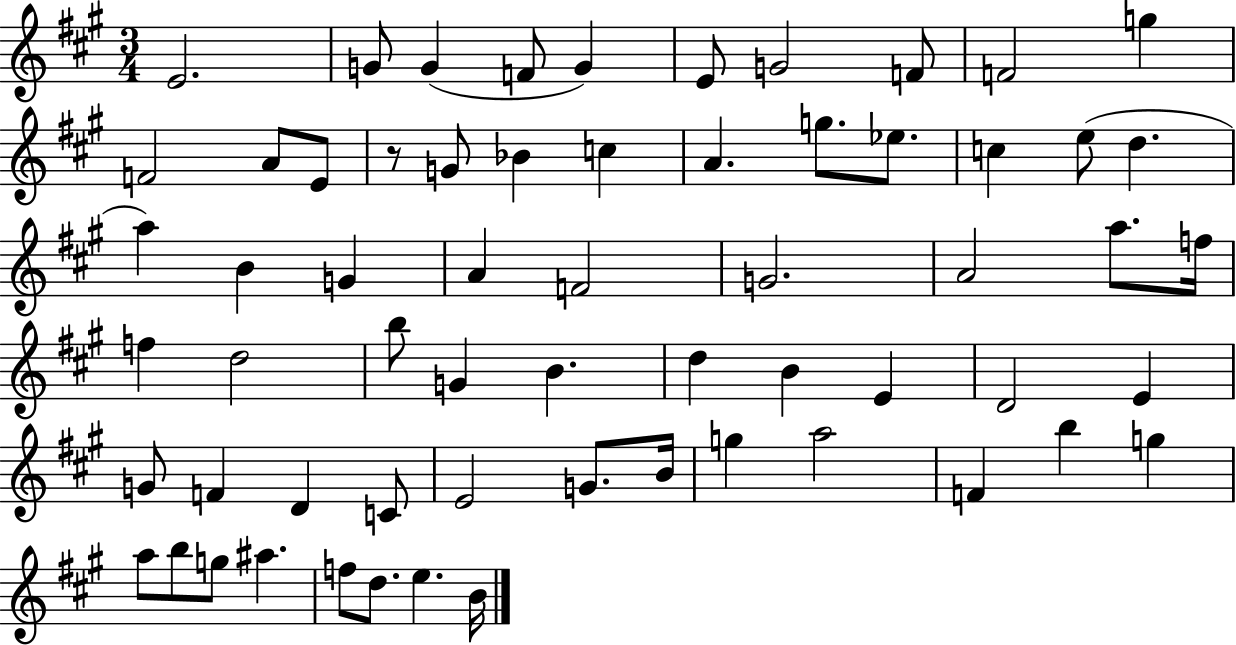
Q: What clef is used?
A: treble